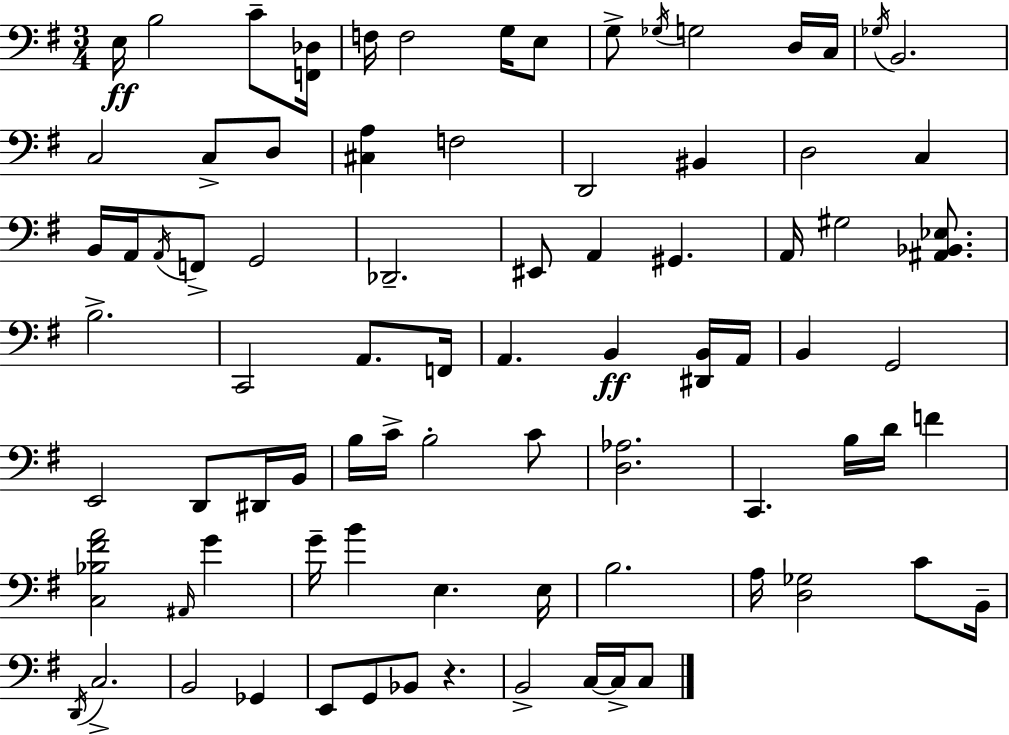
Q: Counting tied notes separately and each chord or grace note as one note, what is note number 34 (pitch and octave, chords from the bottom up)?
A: A2